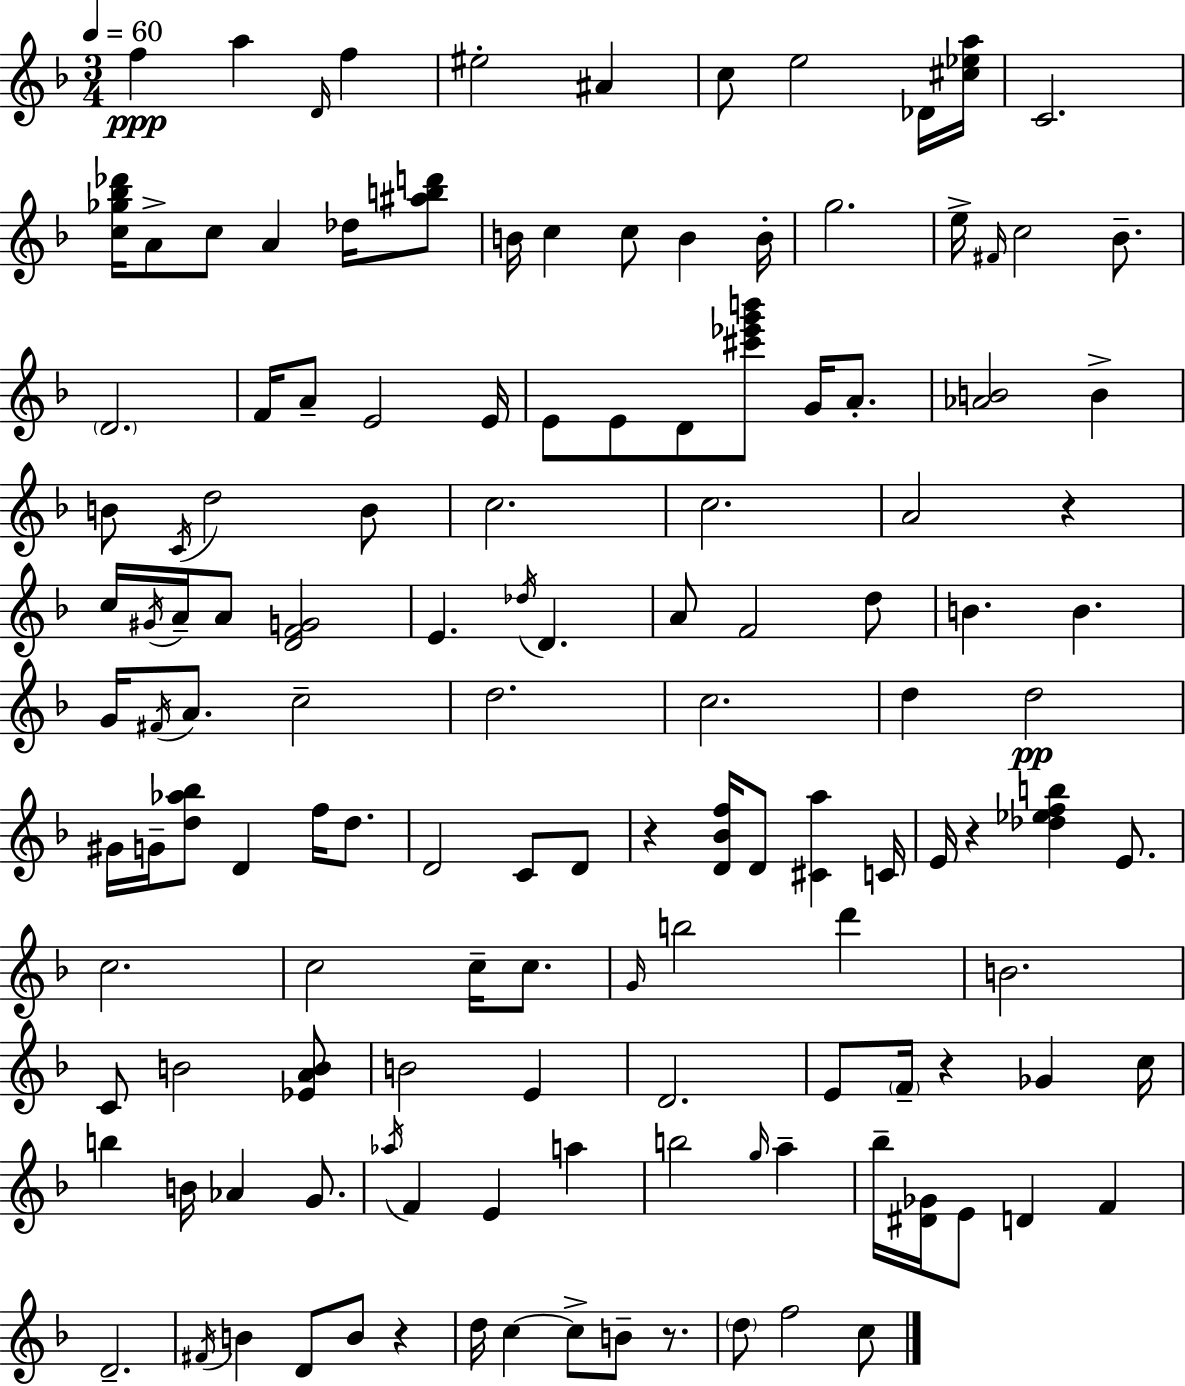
{
  \clef treble
  \numericTimeSignature
  \time 3/4
  \key d \minor
  \tempo 4 = 60
  f''4\ppp a''4 \grace { d'16 } f''4 | eis''2-. ais'4 | c''8 e''2 des'16 <cis'' ees'' a''>16 | c'2. | \break <c'' ges'' bes'' des'''>16 a'8-> c''8 a'4 des''16 <ais'' b'' d'''>8 | b'16 c''4 c''8 b'4 b'16-. | g''2. | e''16-> \grace { fis'16 } c''2 bes'8.-- | \break \parenthesize d'2. | f'16 a'8-- e'2 e'16 | e'8 e'8 d'8 <cis''' ees''' g''' b'''>8 g'16 a'8.-. | <aes' b'>2 b'4-> | \break b'8 \acciaccatura { c'16 } d''2 b'8 | c''2. | c''2. | a'2 r4 | \break c''16 \acciaccatura { gis'16 } a'16-- a'8 <d' f' g'>2 | e'4. \acciaccatura { des''16 } d'4. | a'8 f'2 d''8 | b'4. b'4. | \break g'16 \acciaccatura { fis'16 } a'8. c''2-- | d''2. | c''2. | d''4 d''2\pp | \break gis'16 g'16-- <d'' aes'' bes''>8 d'4 f''16 d''8. | d'2 c'8 d'8 | r4 <d' bes' f''>16 d'8 <cis' a''>4 c'16 | e'16 r4 <des'' ees'' f'' b''>4 e'8. | \break c''2. | c''2 c''16-- c''8. | \grace { g'16 } b''2 d'''4 | b'2. | \break c'8 b'2 <ees' a' b'>8 | b'2 e'4 | d'2. | e'8 \parenthesize f'16-- r4 ges'4 c''16 | \break b''4 b'16 aes'4 g'8. | \acciaccatura { aes''16 } f'4 e'4 a''4 | b''2 \grace { g''16 } a''4-- | bes''16-- <dis' ges'>16 e'8 d'4 f'4 | \break d'2.-- | \acciaccatura { fis'16 } b'4 d'8 b'8 r4 | d''16 c''4~ c''8-> b'8-- r8. | \parenthesize d''8 f''2 c''8 | \break \bar "|."
}